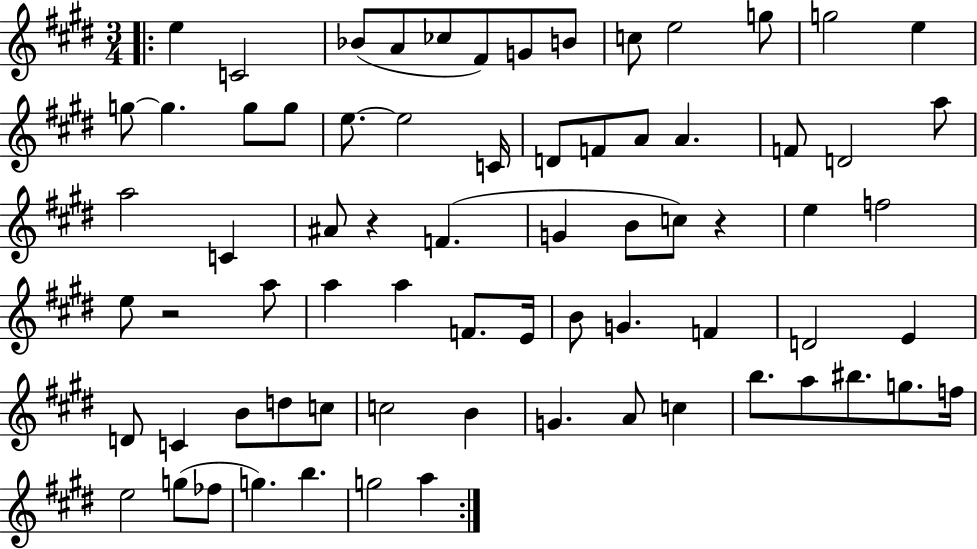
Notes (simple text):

E5/q C4/h Bb4/e A4/e Cb5/e F#4/e G4/e B4/e C5/e E5/h G5/e G5/h E5/q G5/e G5/q. G5/e G5/e E5/e. E5/h C4/s D4/e F4/e A4/e A4/q. F4/e D4/h A5/e A5/h C4/q A#4/e R/q F4/q. G4/q B4/e C5/e R/q E5/q F5/h E5/e R/h A5/e A5/q A5/q F4/e. E4/s B4/e G4/q. F4/q D4/h E4/q D4/e C4/q B4/e D5/e C5/e C5/h B4/q G4/q. A4/e C5/q B5/e. A5/e B#5/e. G5/e. F5/s E5/h G5/e Fb5/e G5/q. B5/q. G5/h A5/q